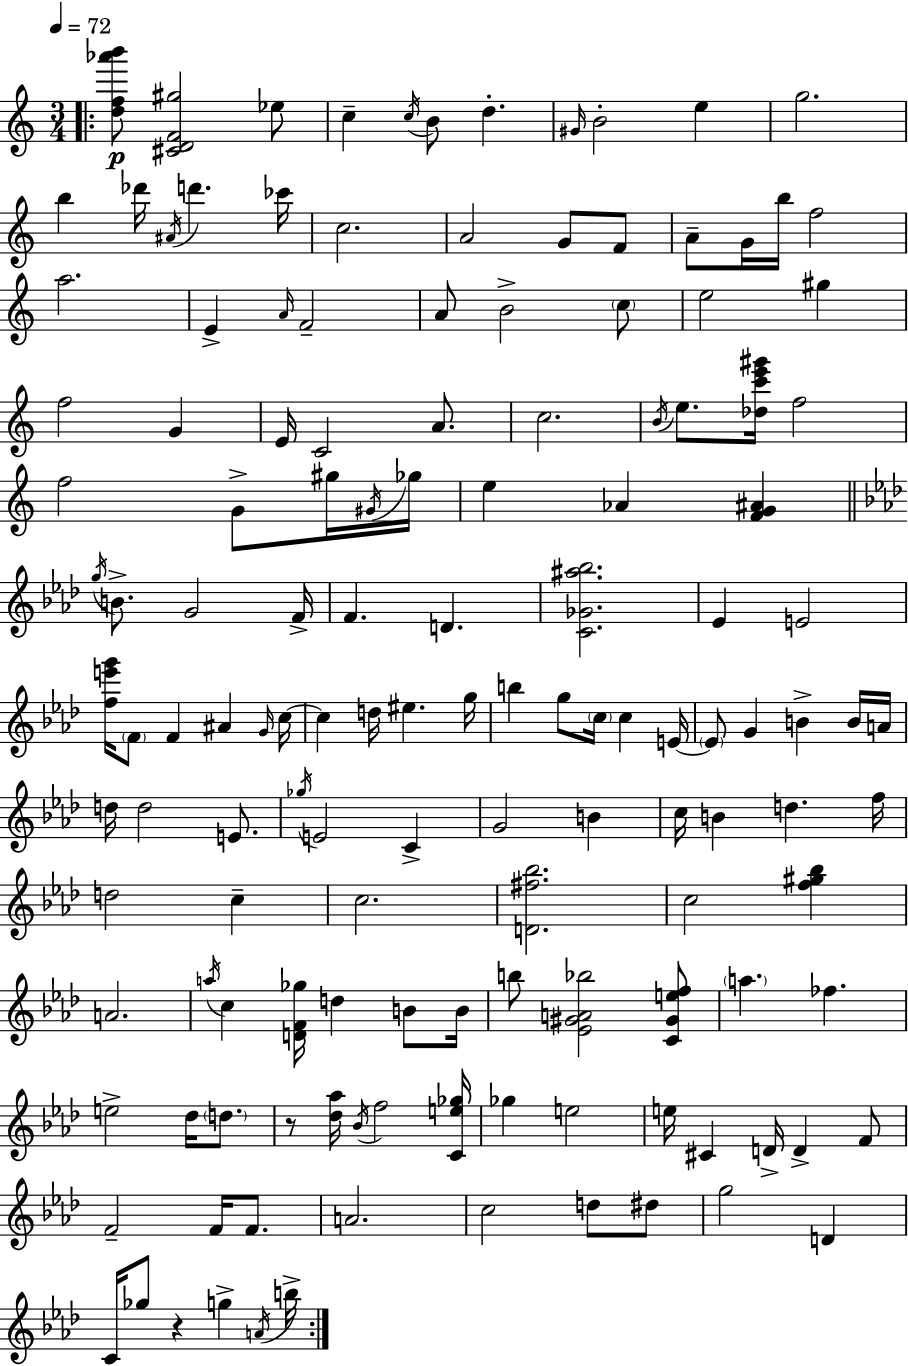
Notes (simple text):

[D5,F5,Ab6,B6]/e [C#4,D4,F4,G#5]/h Eb5/e C5/q {C5/s} B4/e D5/q. {G#4/s} B4/h E5/q G5/h. B5/q Db6/s {A#4/s} D6/q. Cb6/s C5/h. A4/h G4/e F4/e A4/e G4/s B5/s F5/h A5/h. E4/q {A4/s} F4/h A4/e B4/h C5/e E5/h G#5/q F5/h G4/q E4/s C4/h A4/e. C5/h. {B4/s} E5/e. [Db5,C6,E6,G#6]/s F5/h F5/h G4/e G#5/s {G#4/s} Gb5/s E5/q Ab4/q [F4,G4,A#4]/q {G5/s} B4/e. G4/h F4/s F4/q. D4/q. [C4,Gb4,A#5,Bb5]/h. Eb4/q E4/h [F5,E6,G6]/s F4/e F4/q A#4/q {G4/s} C5/s C5/q D5/s E#5/q. G5/s B5/q G5/e C5/s C5/q E4/s E4/e G4/q B4/q B4/s A4/s D5/s D5/h E4/e. {Gb5/s} E4/h C4/q G4/h B4/q C5/s B4/q D5/q. F5/s D5/h C5/q C5/h. [D4,F#5,Bb5]/h. C5/h [F5,G#5,Bb5]/q A4/h. {A5/s} C5/q [D4,F4,Gb5]/s D5/q B4/e B4/s B5/e [Eb4,G#4,A4,Bb5]/h [C4,G#4,E5,F5]/e A5/q. Fb5/q. E5/h Db5/s D5/e. R/e [Db5,Ab5]/s {Bb4/s} F5/h [C4,E5,Gb5]/s Gb5/q E5/h E5/s C#4/q D4/s D4/q F4/e F4/h F4/s F4/e. A4/h. C5/h D5/e D#5/e G5/h D4/q C4/s Gb5/e R/q G5/q {A4/s} B5/s